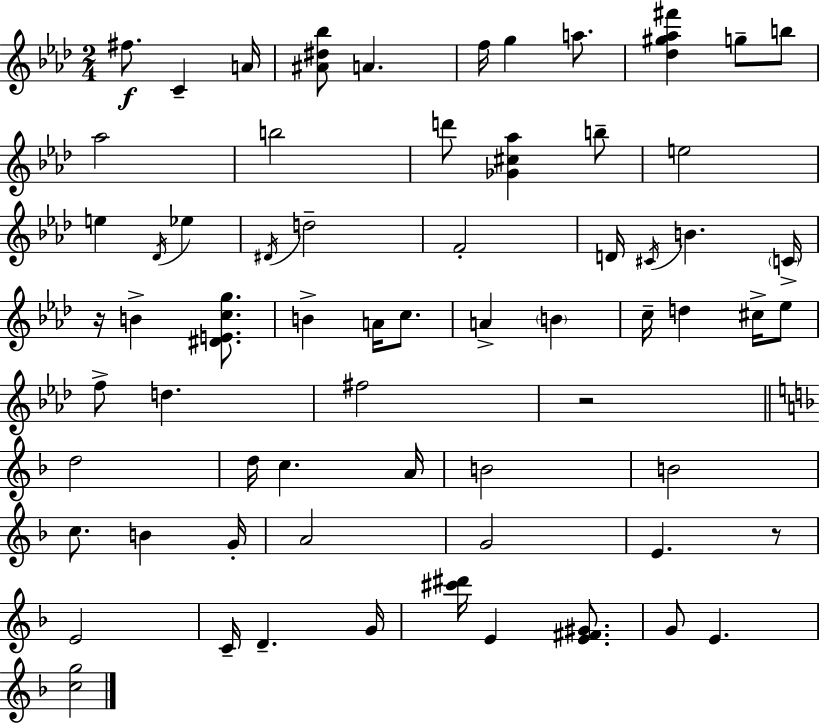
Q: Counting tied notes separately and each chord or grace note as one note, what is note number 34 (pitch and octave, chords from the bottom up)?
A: B4